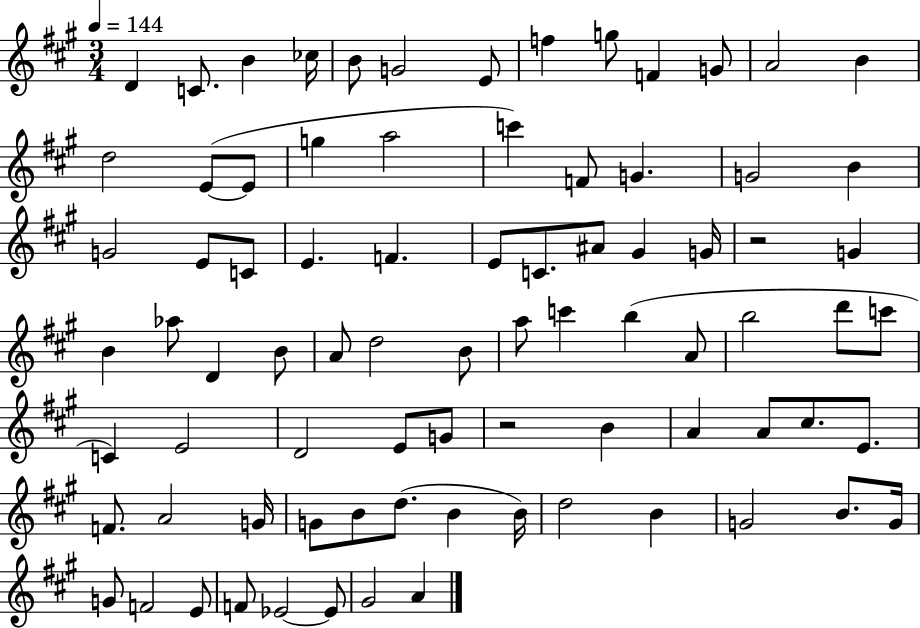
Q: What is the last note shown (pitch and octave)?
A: A4